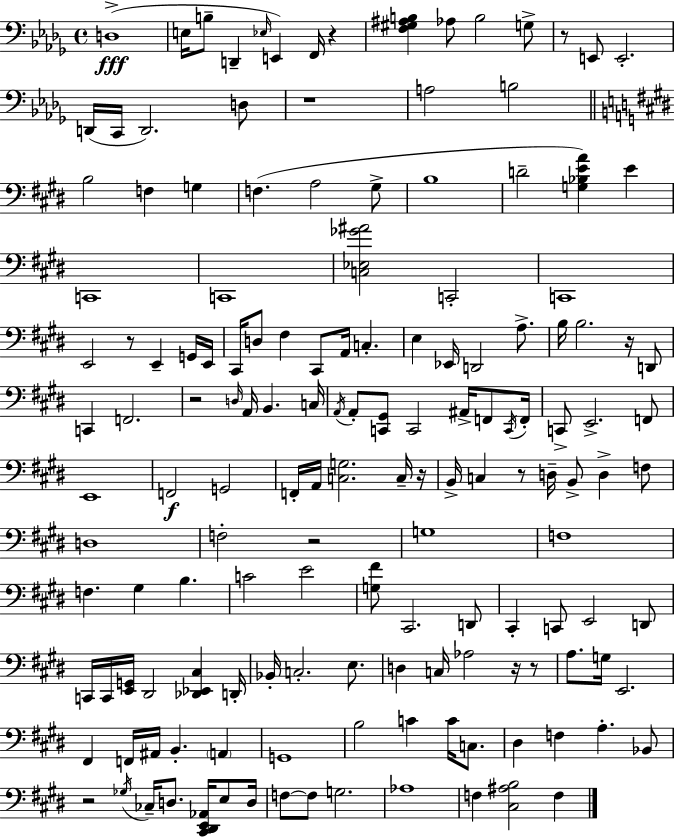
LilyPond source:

{
  \clef bass
  \time 4/4
  \defaultTimeSignature
  \key bes \minor
  d1->(\fff | e16 b8-- d,4-- \grace { ees16 }) e,4 f,16 r4 | <f gis ais b>4 aes8 b2 g8-> | r8 e,8 e,2.-. | \break d,16( c,16 d,2.) d8 | r1 | a2 b2 | \bar "||" \break \key e \major b2 f4 g4 | f4.( a2 gis8-> | b1 | d'2-- <g bes e' a'>4) e'4 | \break c,1 | c,1 | <c ees ges' ais'>2 c,2-. | c,1 | \break e,2 r8 e,4-- g,16 e,16 | cis,16 d8 fis4 cis,8 a,16 c4.-. | e4 ees,16 d,2 a8.-> | b16 b2. r16 d,8 | \break c,4 f,2. | r2 \grace { d16 } a,16 b,4. c16 | \acciaccatura { a,16 } a,8-. <c, gis,>8 c,2 ais,16-> f,8 \acciaccatura { c,16 } f,16-. | c,8-> e,2.-> f,8 | \break e,1 | f,2\f g,2 | f,16-. a,16 <c g>2. c16-- r16 | b,16-> c4 r8 d16-- b,8-> d4-> f8 | \break d1 | f2-. r2 | g1 | f1 | \break f4. gis4 b4. | c'2 e'2 | <g fis'>8 cis,2. d,8 | cis,4-. c,8 e,2 d,8 | \break c,16 c,16 <e, g,>16 dis,2 <des, ees, cis>4 d,16-. | bes,16-. c2.-. e8. | d4 c16 aes2 r16 r8 | a8. g16 e,2. | \break fis,4 f,16 ais,16 b,4.-. \parenthesize a,4 | g,1 | b2 c'4 c'16 c8. | dis4 f4 a4.-. bes,8 | \break r2 \acciaccatura { ges16 } ces16-- d8. <cis, dis, e, aes,>16 e8 d16 | f8~ f8 g2. | aes1 | f4 <cis ais b>2 f4 | \break \bar "|."
}